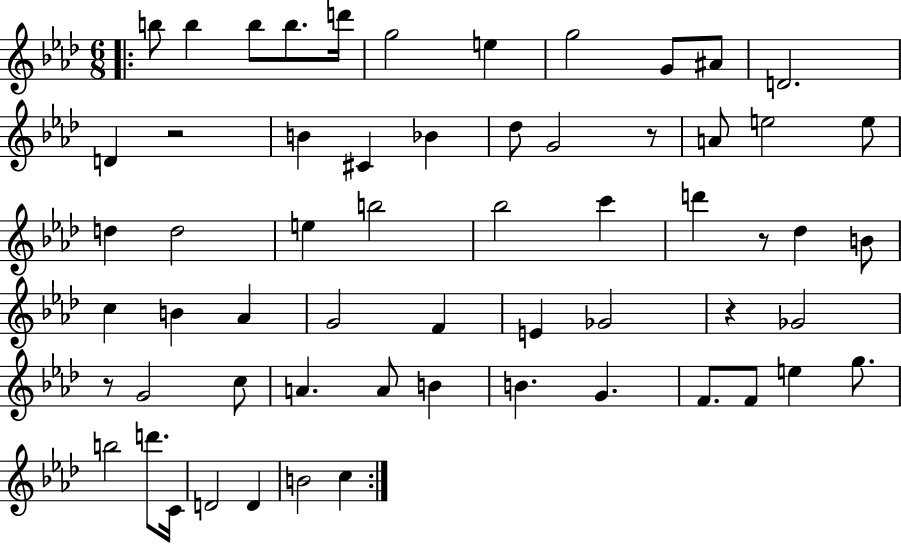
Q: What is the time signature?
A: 6/8